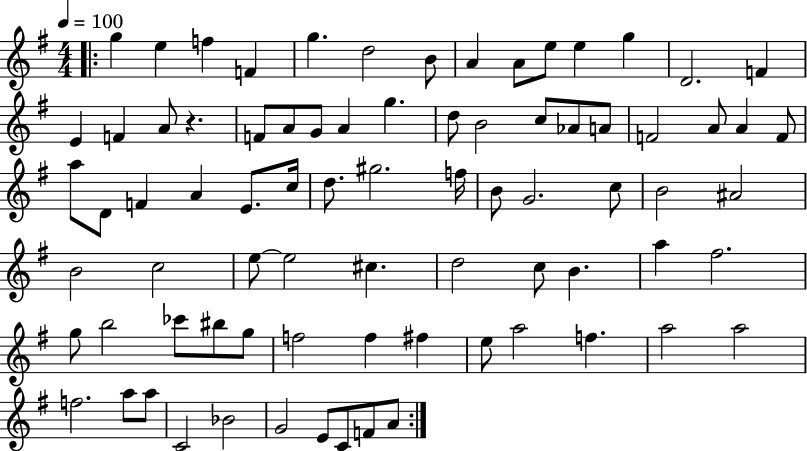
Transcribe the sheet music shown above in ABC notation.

X:1
T:
M:4/4
L:1/8
Q:1/4=100
K:G
|: g2 e2 =f2 =F2 | g3 d4 B | A2 A e e2 g2 | D6 =F2 |
E2 =F2 A z3 | =F A G A2 g3 | d B4 c _A =A | =F4 A A2 =F |
a D =F2 A2 E3/2 c/2 | d3/2 ^g6 =f/2 | B G6 c | B4 ^A4 |
B4 c4 | e- e4 ^c3 | d4 c B3 | a2 f6 |
g b4 _c' ^b g | =f4 =f2 ^f2 | e a4 =f3 | a4 a4 |
=f6 a a | C4 _B4 | G4 E C =F A :|